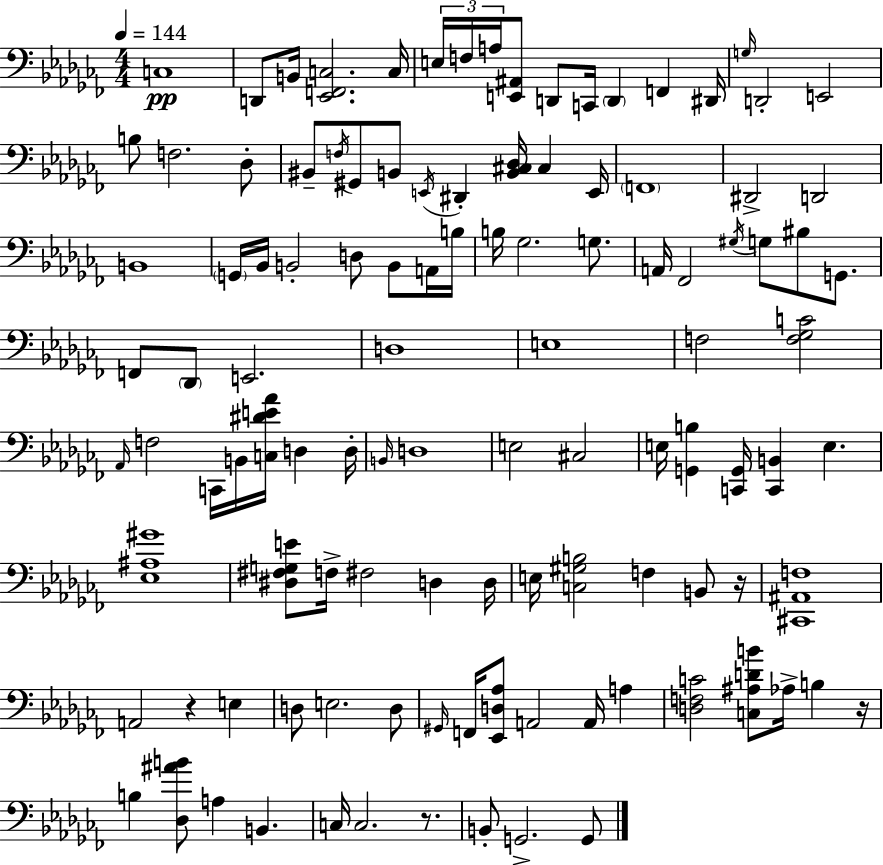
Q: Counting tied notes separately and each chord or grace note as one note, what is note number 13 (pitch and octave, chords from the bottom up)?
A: F2